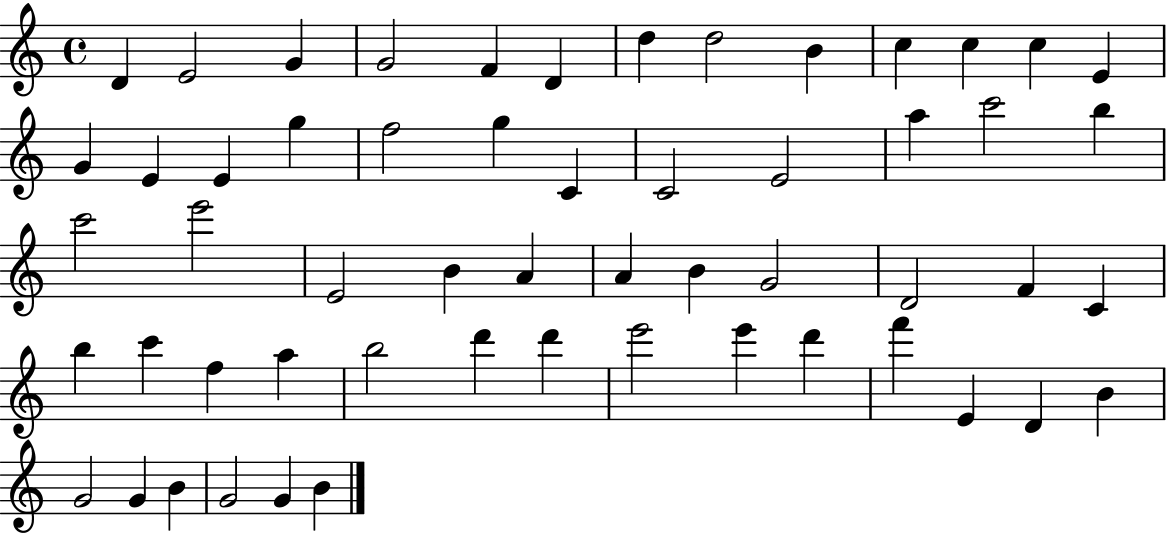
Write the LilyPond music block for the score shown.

{
  \clef treble
  \time 4/4
  \defaultTimeSignature
  \key c \major
  d'4 e'2 g'4 | g'2 f'4 d'4 | d''4 d''2 b'4 | c''4 c''4 c''4 e'4 | \break g'4 e'4 e'4 g''4 | f''2 g''4 c'4 | c'2 e'2 | a''4 c'''2 b''4 | \break c'''2 e'''2 | e'2 b'4 a'4 | a'4 b'4 g'2 | d'2 f'4 c'4 | \break b''4 c'''4 f''4 a''4 | b''2 d'''4 d'''4 | e'''2 e'''4 d'''4 | f'''4 e'4 d'4 b'4 | \break g'2 g'4 b'4 | g'2 g'4 b'4 | \bar "|."
}